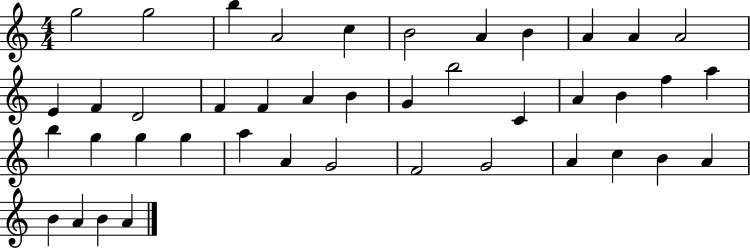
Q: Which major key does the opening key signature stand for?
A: C major